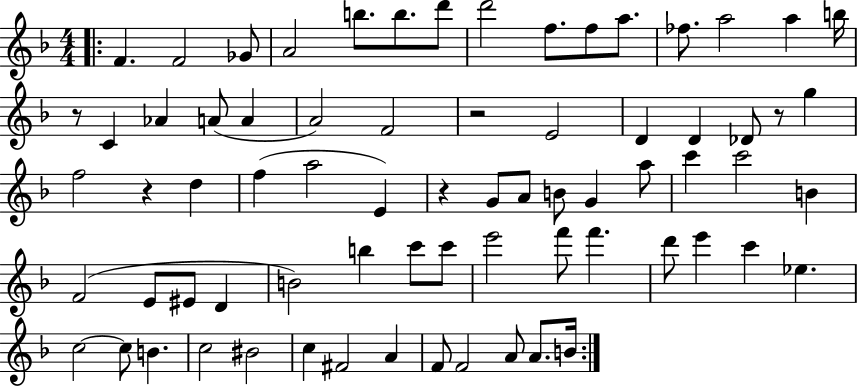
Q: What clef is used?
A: treble